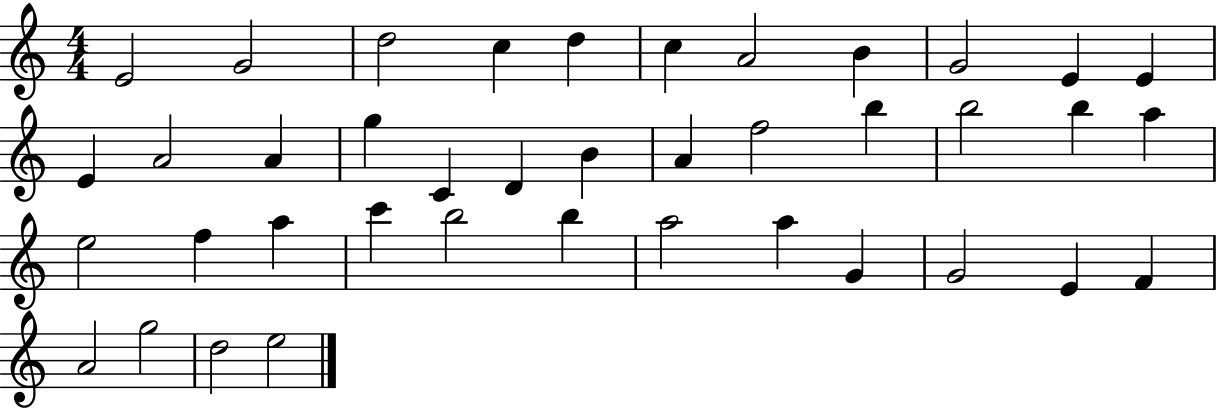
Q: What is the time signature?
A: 4/4